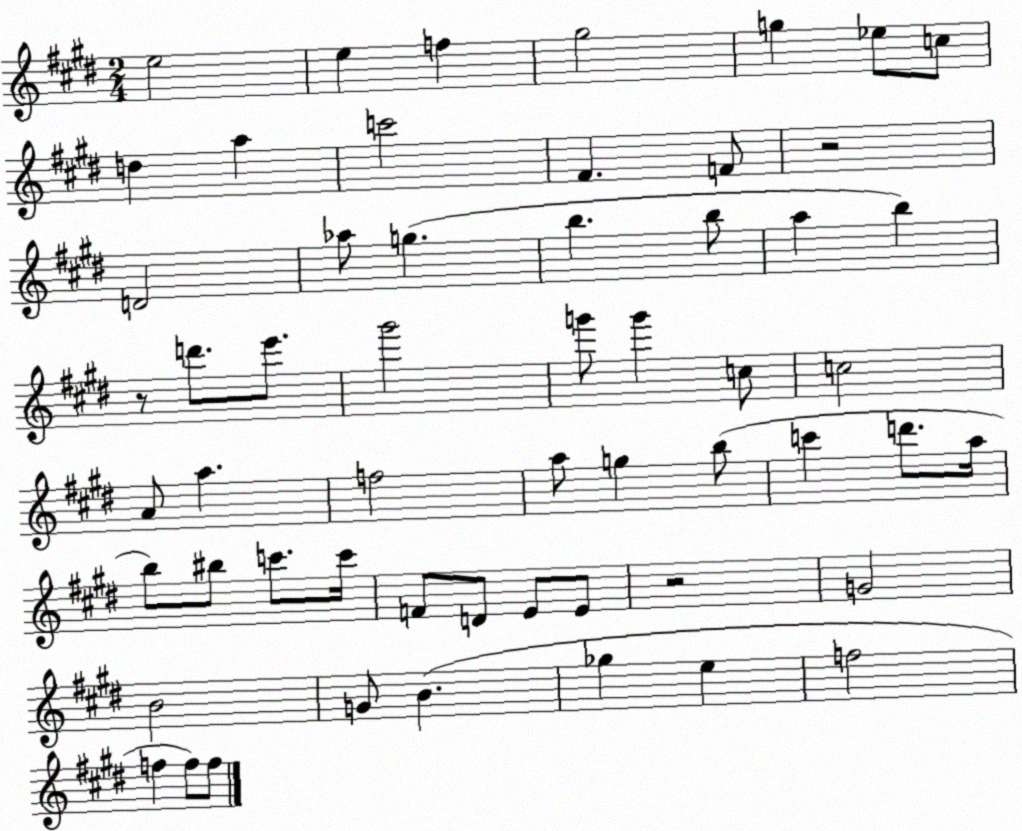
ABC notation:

X:1
T:
M:2/4
L:1/8
K:E
e4 | e2 =f2 | g4 | =g2 _e =c |
=d2 a2 | =c'4 | F3 =F | z4 |
=D4 | _a (=g3 | b3 b | a2 b2) |
z =d'3/2 e'3/2 | g'4 | =g' =g'2 =c | =c4 |
A a3 | =f4 | a =g2 (b | =c'2 =d'3/2 a/2 |
b) ^b =c'3/2 =c'/2 | =F =D E E | z4 | =G4 |
B4 | =G (B3 | _g2 e2 | =f4 |
=f2 =f) =f |]